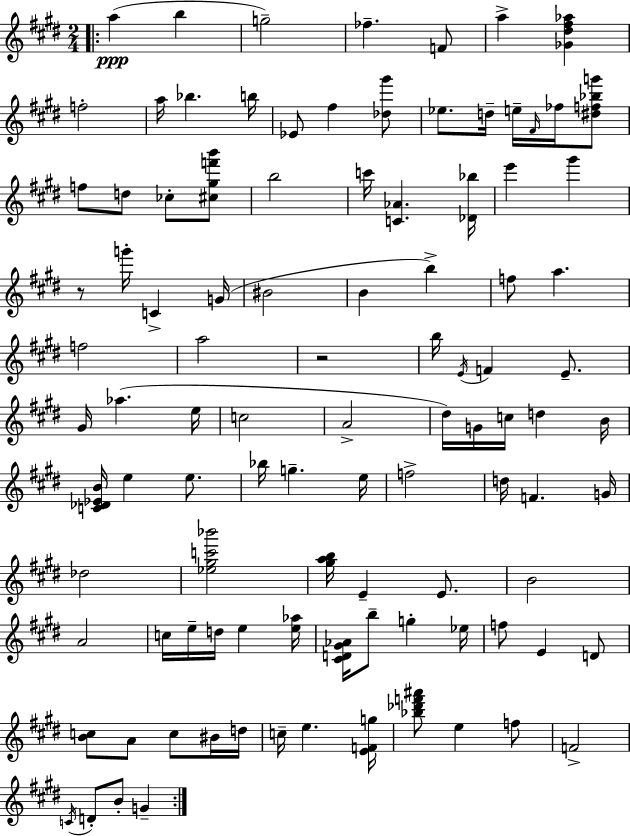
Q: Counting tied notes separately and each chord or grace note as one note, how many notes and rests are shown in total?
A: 101